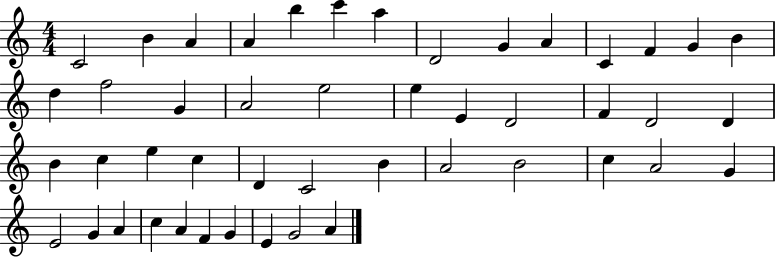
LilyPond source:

{
  \clef treble
  \numericTimeSignature
  \time 4/4
  \key c \major
  c'2 b'4 a'4 | a'4 b''4 c'''4 a''4 | d'2 g'4 a'4 | c'4 f'4 g'4 b'4 | \break d''4 f''2 g'4 | a'2 e''2 | e''4 e'4 d'2 | f'4 d'2 d'4 | \break b'4 c''4 e''4 c''4 | d'4 c'2 b'4 | a'2 b'2 | c''4 a'2 g'4 | \break e'2 g'4 a'4 | c''4 a'4 f'4 g'4 | e'4 g'2 a'4 | \bar "|."
}